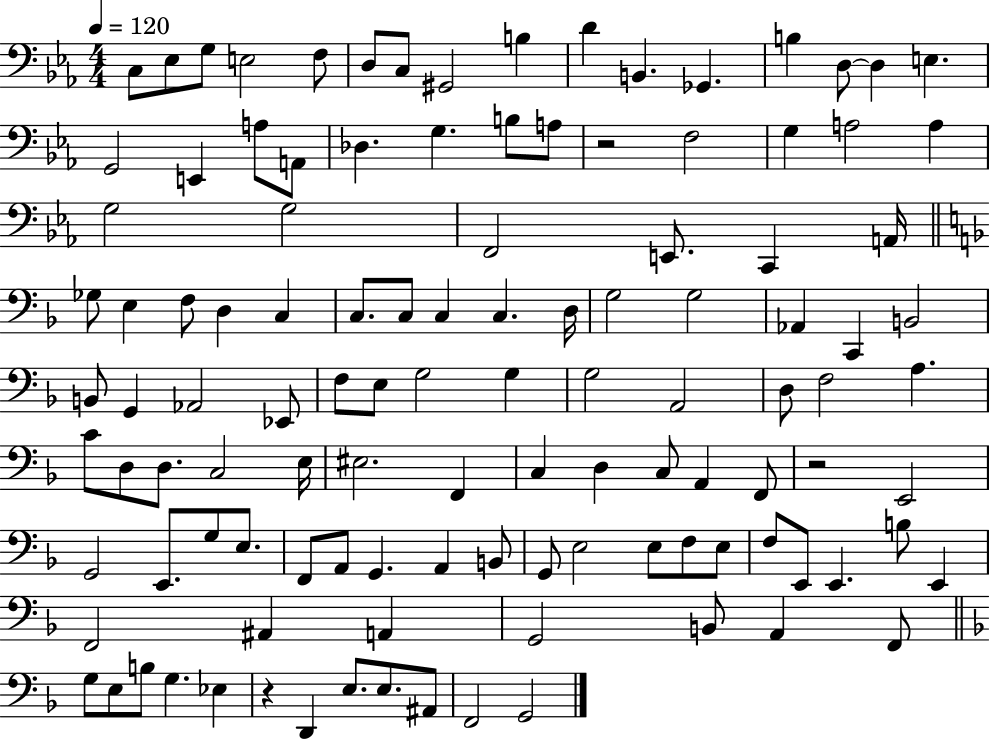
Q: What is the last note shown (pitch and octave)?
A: G2